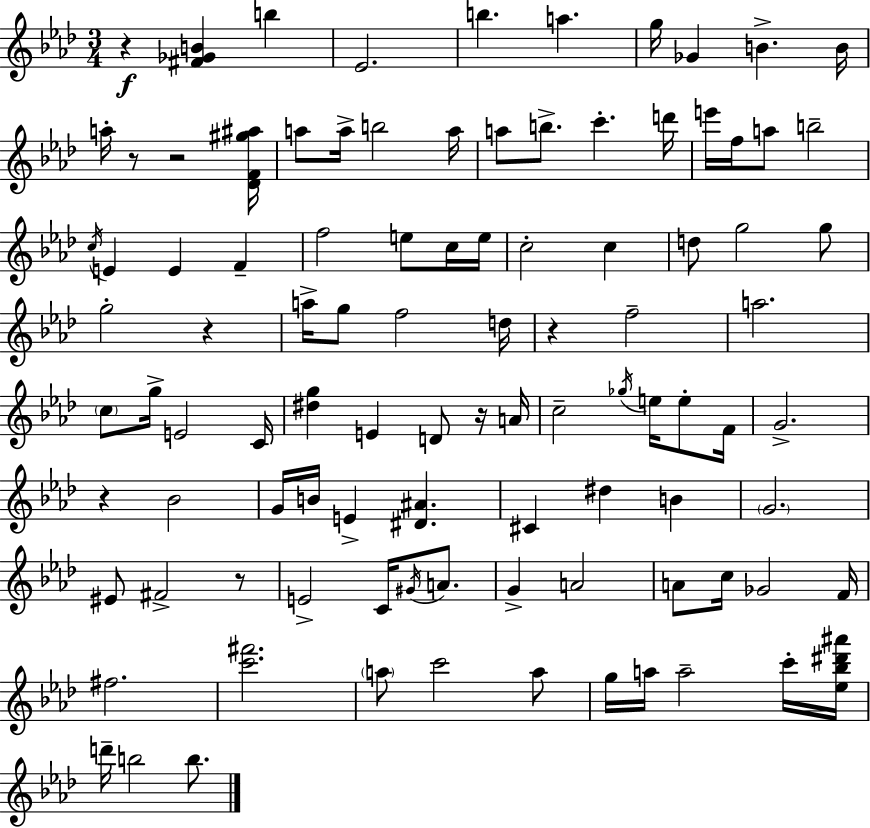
{
  \clef treble
  \numericTimeSignature
  \time 3/4
  \key f \minor
  r4\f <fis' ges' b'>4 b''4 | ees'2. | b''4. a''4. | g''16 ges'4 b'4.-> b'16 | \break a''16-. r8 r2 <des' f' gis'' ais''>16 | a''8 a''16-> b''2 a''16 | a''8 b''8.-> c'''4.-. d'''16 | e'''16 f''16 a''8 b''2-- | \break \acciaccatura { c''16 } e'4 e'4 f'4-- | f''2 e''8 c''16 e''16 | c''2-. c''4 | d''8 g''2 g''8 | \break g''2-. r4 | a''16-> g''8 f''2 d''16 | r4 f''2-- | a''2. | \break \parenthesize c''8 g''16-> e'2 c'16 | <dis'' g''>4 e'4 d'8 r16 a'16 | c''2-- \acciaccatura { ges''16 } e''16 e''8-. f'16 | g'2.-> | \break r4 bes'2 | g'16 b'16 e'4-> <dis' ais'>4. | cis'4 dis''4 b'4 | \parenthesize g'2. | \break eis'8 fis'2-> r8 | e'2-> c'16 \acciaccatura { gis'16 } a'8. | g'4-> a'2 | a'8 c''16 ges'2 f'16 | \break fis''2. | <c''' fis'''>2. | \parenthesize a''8 c'''2 a''8 | g''16 a''16 a''2-- c'''16-. <ees'' bes'' dis''' ais'''>16 | \break d'''16-- b''2 b''8. | \bar "|."
}